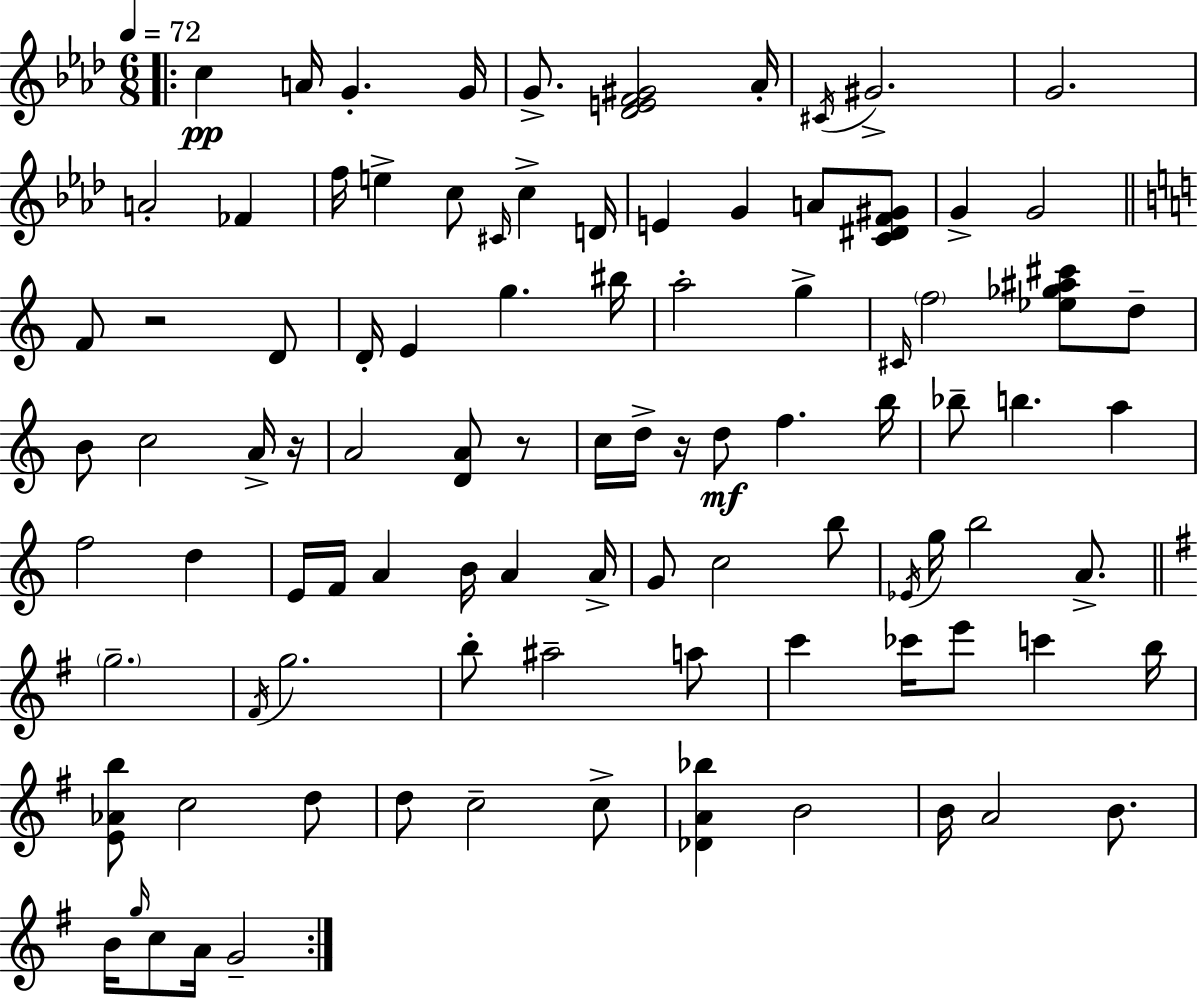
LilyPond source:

{
  \clef treble
  \numericTimeSignature
  \time 6/8
  \key aes \major
  \tempo 4 = 72
  \repeat volta 2 { \bar ".|:" c''4\pp a'16 g'4.-. g'16 | g'8.-> <des' e' f' gis'>2 aes'16-. | \acciaccatura { cis'16 } gis'2.-> | g'2. | \break a'2-. fes'4 | f''16 e''4-> c''8 \grace { cis'16 } c''4-> d'16 | e'4 g'4 a'8 <c' dis' f' gis'>8 | g'4-> g'2 | \break \bar "||" \break \key a \minor f'8 r2 d'8 | d'16-. e'4 g''4. bis''16 | a''2-. g''4-> | \grace { cis'16 } \parenthesize f''2 <ees'' ges'' ais'' cis'''>8 d''8-- | \break b'8 c''2 a'16-> r16 | a'2 <d' a'>8 r8 | c''16 d''16-> r16 d''8\mf f''4. b''16 | bes''8-- b''4. a''4 | \break f''2 d''4 | e'16 f'16 a'4 b'16 a'4 a'16-> | g'8 c''2 b''8 | \acciaccatura { ees'16 } g''16 b''2 a'8.-> | \break \bar "||" \break \key e \minor \parenthesize g''2.-- | \acciaccatura { fis'16 } g''2. | b''8-. ais''2-- a''8 | c'''4 ces'''16 e'''8 c'''4 b''16 | \break <e' aes' b''>8 c''2 d''8 | d''8 c''2-- c''8-> | <des' a' bes''>4 b'2 | b'16 a'2 b'8. | \break b'16 \grace { g''16 } c''8 a'16 g'2-- | }
}